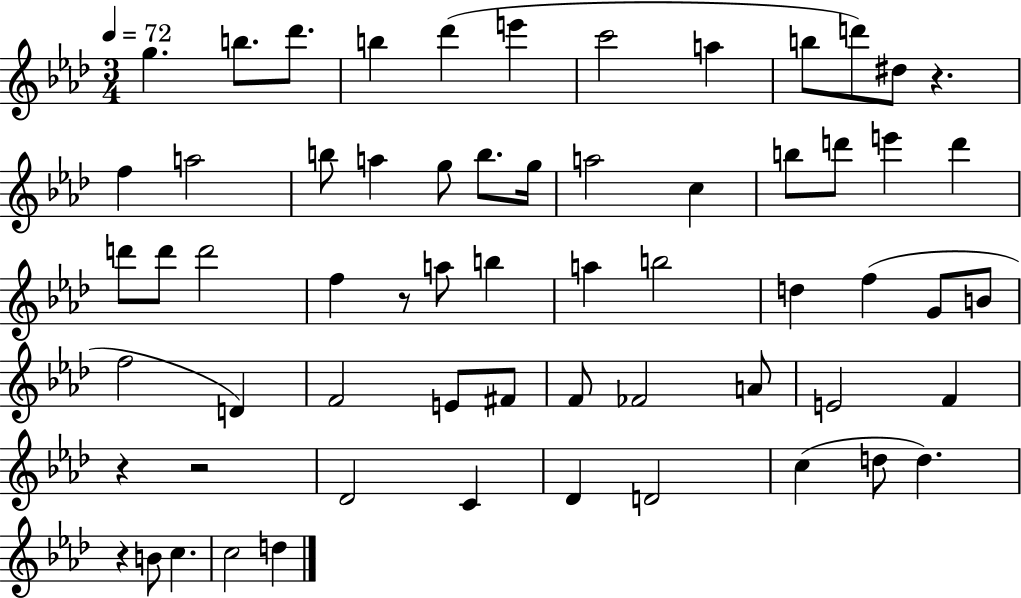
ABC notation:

X:1
T:
M:3/4
L:1/8
Q:1/4=72
K:Ab
g3 =b3/2 d'3/2 | =b2 (d'2 =e'2 | c'4 =a2 | =b =d') ^d z3 |
f2 =a4 | =b =a2 g =b3/2 g/2 | =a4 c2 | =b =d' =e'2 =d'2 |
=d' =d' =d'4 | f2 z =a =b2 | =a2 =b4 | =d2 (f2 G =B |
f4 =D2) | F4 =E ^F | F _F4 =A | =E4 F2 |
z2 z4 | D4 C2 | D2 =D4 | (c2 =d =d3) |
z2 =B c3 | c4 =d2 |]